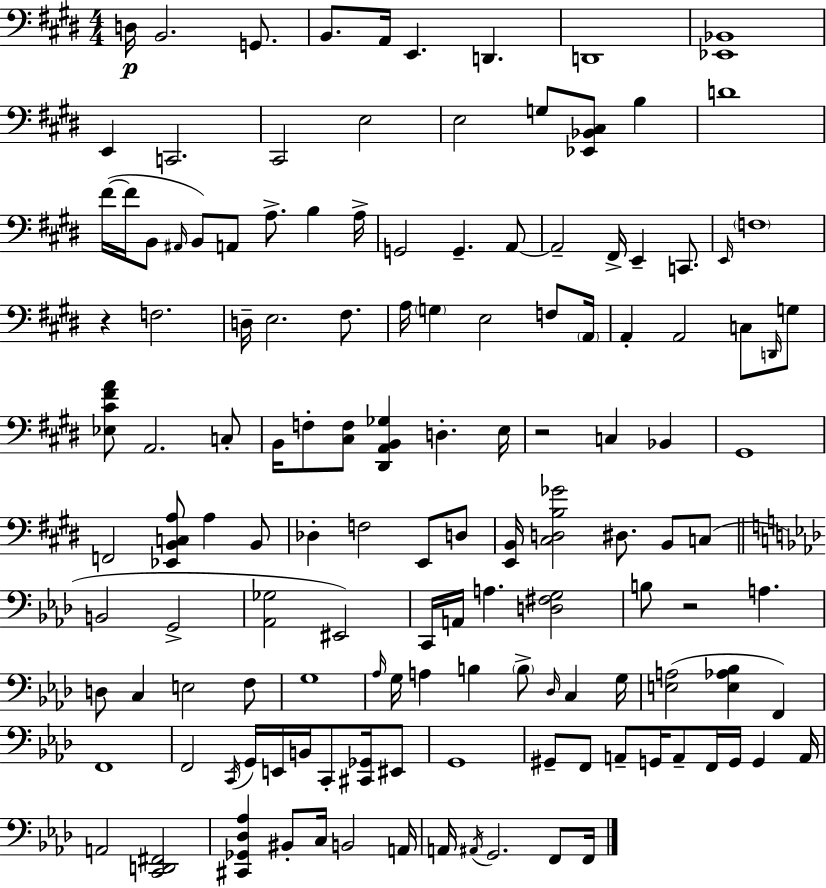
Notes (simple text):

D3/s B2/h. G2/e. B2/e. A2/s E2/q. D2/q. D2/w [Eb2,Bb2]/w E2/q C2/h. C#2/h E3/h E3/h G3/e [Eb2,Bb2,C#3]/e B3/q D4/w F#4/s F#4/s B2/e {A#2/s} B2/e A2/e A3/e. B3/q A3/s G2/h G2/q. A2/e A2/h F#2/s E2/q C2/e. {E2/s} F3/w R/q F3/h. D3/s E3/h. F#3/e. A3/s G3/q E3/h F3/e A2/s A2/q A2/h C3/e {D2/s} G3/e [Eb3,C#4,F#4,A4]/e A2/h. C3/e B2/s F3/e [C#3,F3]/e [D#2,A2,B2,Gb3]/q D3/q. E3/s R/h C3/q Bb2/q G#2/w F2/h [Eb2,B2,C3,A3]/e A3/q B2/e Db3/q F3/h E2/e D3/e [E2,B2]/s [C#3,D3,B3,Gb4]/h D#3/e. B2/e C3/e B2/h G2/h [Ab2,Gb3]/h E#2/h C2/s A2/s A3/q. [D3,F#3,G3]/h B3/e R/h A3/q. D3/e C3/q E3/h F3/e G3/w {Ab3/s} G3/s A3/q B3/q B3/e {Db3/s} C3/q G3/s [E3,A3]/h [E3,Ab3,Bb3]/q F2/q F2/w F2/h {C2/s} G2/s E2/s B2/s C2/e [C#2,Gb2]/s E#2/e G2/w G#2/e F2/e A2/e G2/s A2/e F2/s G2/s G2/q A2/s A2/h [C2,D2,F#2]/h [C#2,Gb2,Db3,Ab3]/q B#2/e C3/s B2/h A2/s A2/s {A#2/s} G2/h. F2/e F2/s